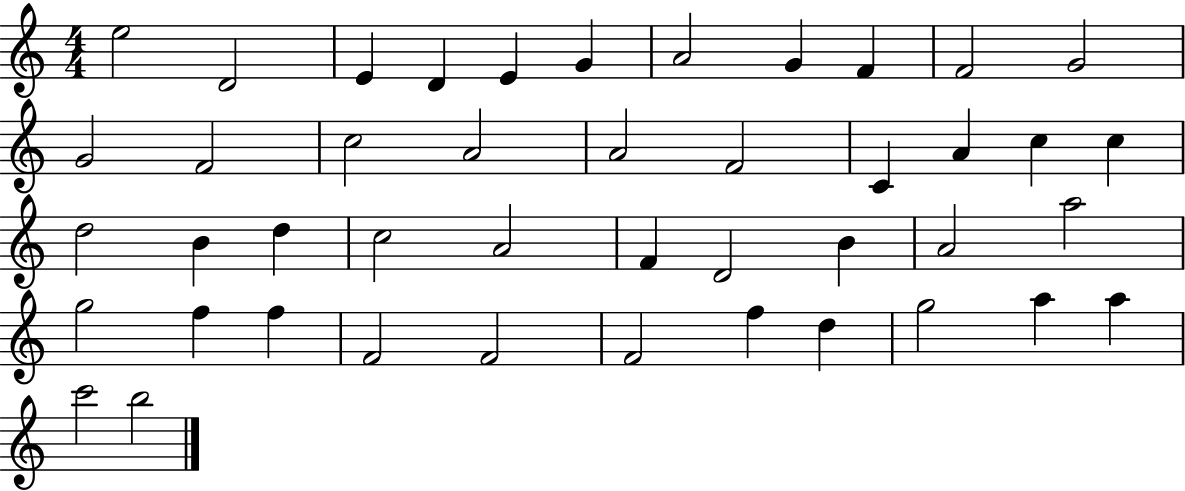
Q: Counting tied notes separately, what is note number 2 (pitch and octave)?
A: D4